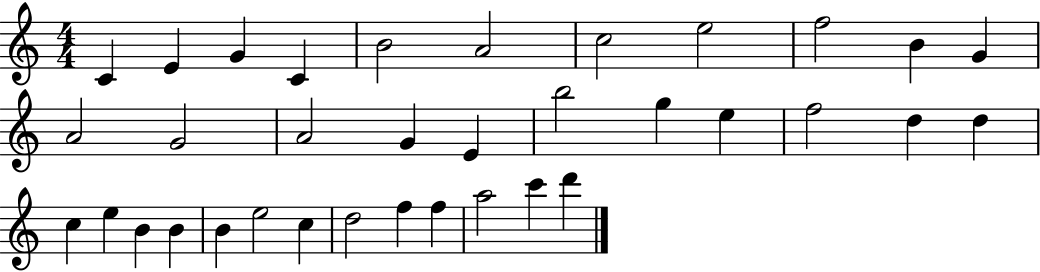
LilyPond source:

{
  \clef treble
  \numericTimeSignature
  \time 4/4
  \key c \major
  c'4 e'4 g'4 c'4 | b'2 a'2 | c''2 e''2 | f''2 b'4 g'4 | \break a'2 g'2 | a'2 g'4 e'4 | b''2 g''4 e''4 | f''2 d''4 d''4 | \break c''4 e''4 b'4 b'4 | b'4 e''2 c''4 | d''2 f''4 f''4 | a''2 c'''4 d'''4 | \break \bar "|."
}